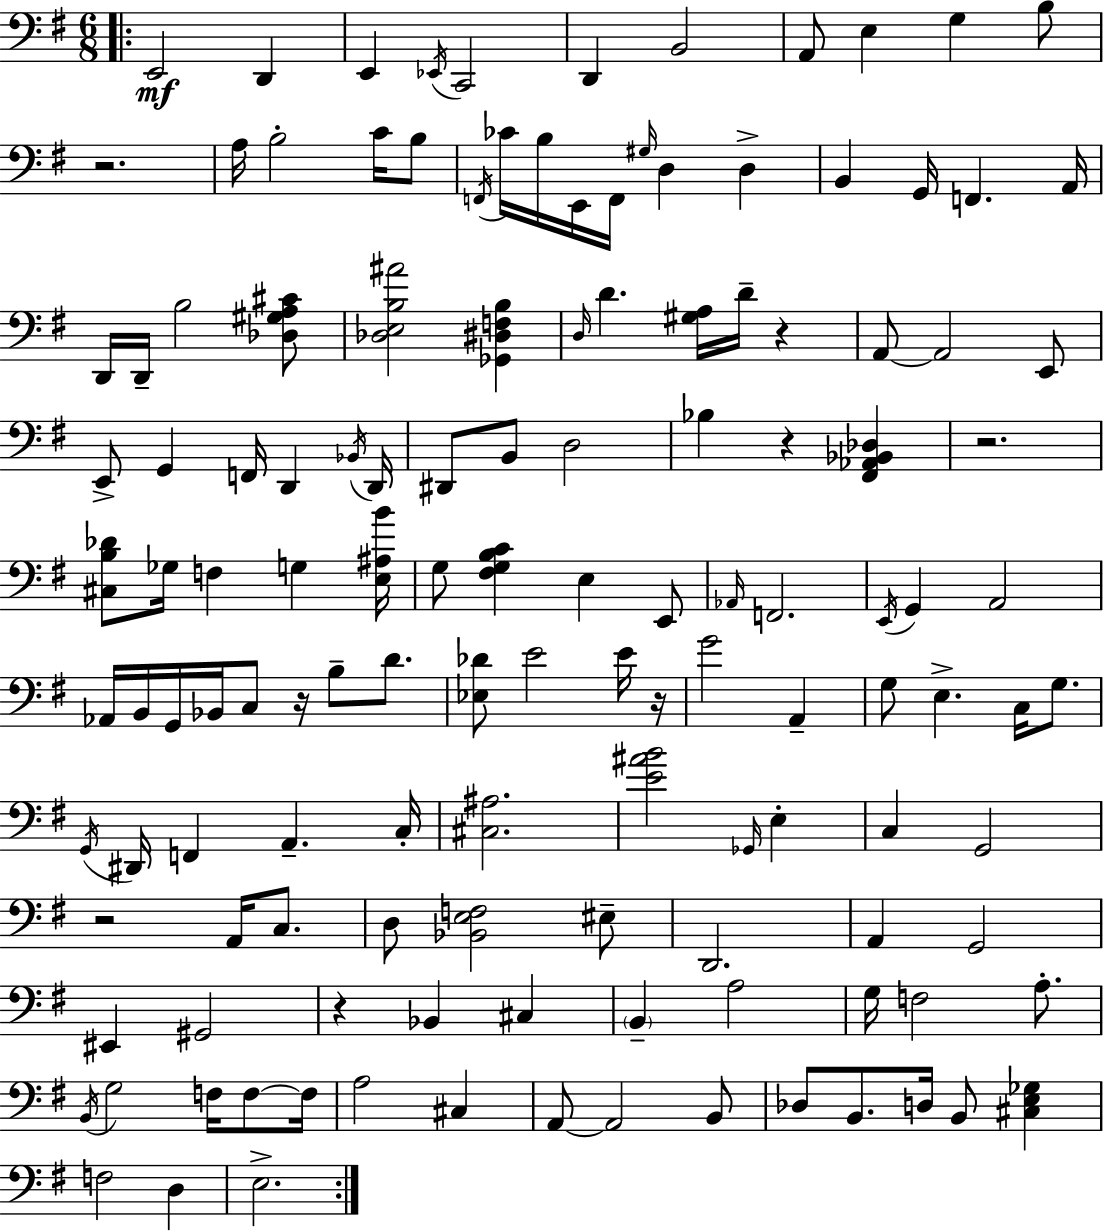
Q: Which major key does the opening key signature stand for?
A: G major